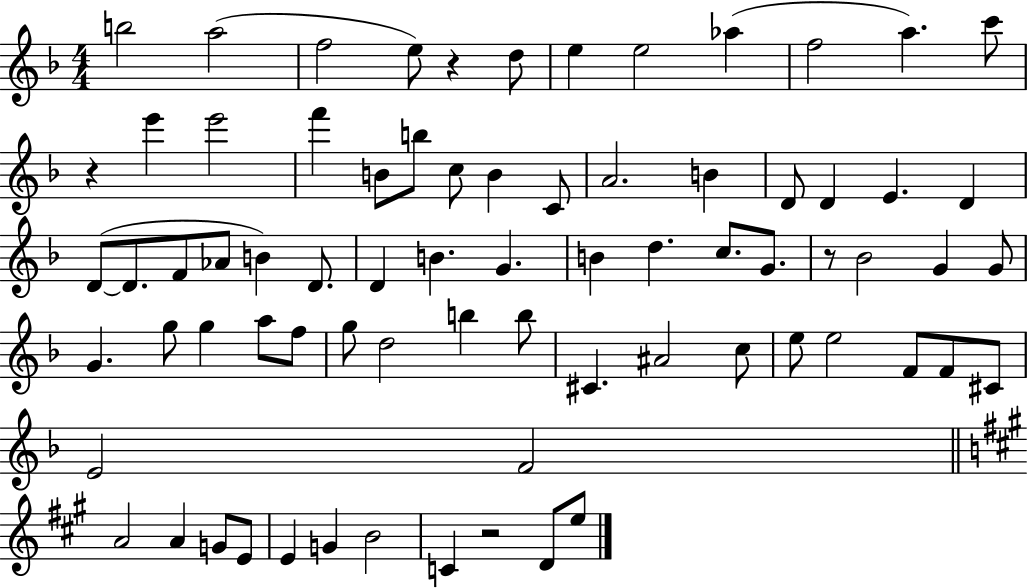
X:1
T:
M:4/4
L:1/8
K:F
=b4 (a4 | f4 e) z2 d | e2 e4 (_a2 | f4 a3) c' |
z2 e'2 e'4 | f'2 =B =b c =B2 C | A6 =B2 | D D2 E3 D2 |
(D- D3/2 F _A =B2) D3/2 | D2 =B3 G3 | =B2 d3 c3/2 G3/2 | z B4 G2 G |
G3 g g2 a f | g d4 =b2 =b | ^C3 ^A4 =c | e e4 F F ^C |
E4 F4 ||
K:A
A4 A2 =G E | E2 =G2 B4 | =C2 z4 D e |]